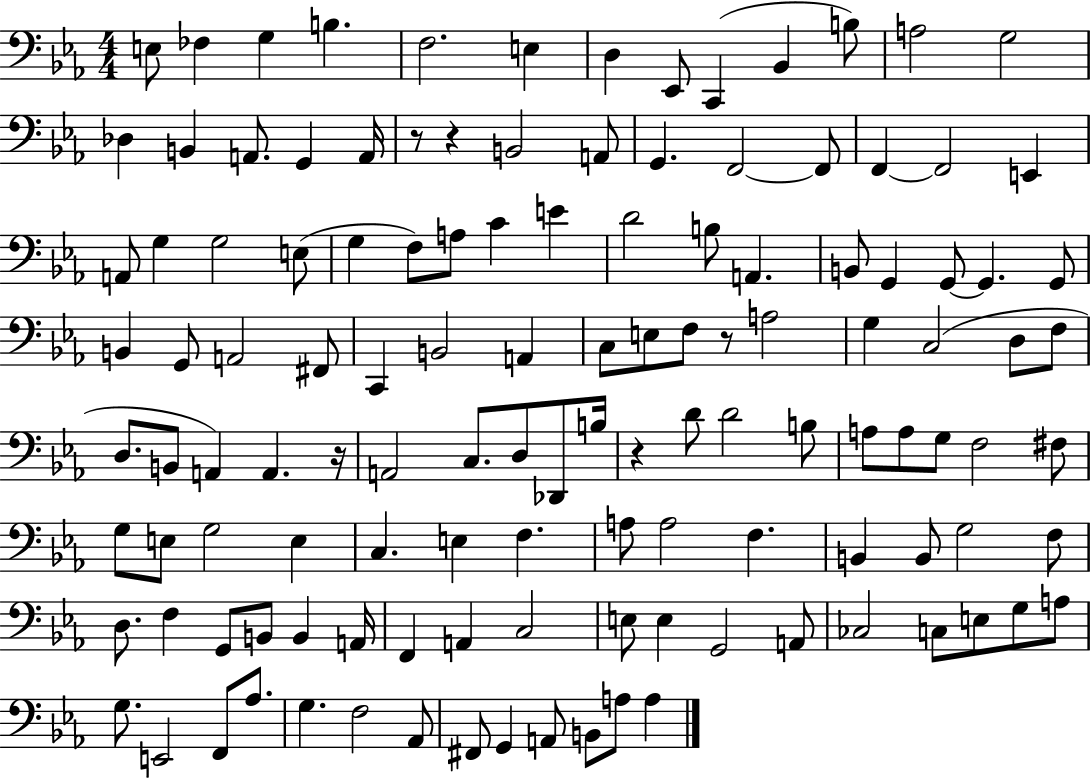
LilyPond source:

{
  \clef bass
  \numericTimeSignature
  \time 4/4
  \key ees \major
  e8 fes4 g4 b4. | f2. e4 | d4 ees,8 c,4( bes,4 b8) | a2 g2 | \break des4 b,4 a,8. g,4 a,16 | r8 r4 b,2 a,8 | g,4. f,2~ f,8 | f,4~ f,2 e,4 | \break a,8 g4 g2 e8( | g4 f8) a8 c'4 e'4 | d'2 b8 a,4. | b,8 g,4 g,8~ g,4. g,8 | \break b,4 g,8 a,2 fis,8 | c,4 b,2 a,4 | c8 e8 f8 r8 a2 | g4 c2( d8 f8 | \break d8. b,8 a,4) a,4. r16 | a,2 c8. d8 des,8 b16 | r4 d'8 d'2 b8 | a8 a8 g8 f2 fis8 | \break g8 e8 g2 e4 | c4. e4 f4. | a8 a2 f4. | b,4 b,8 g2 f8 | \break d8. f4 g,8 b,8 b,4 a,16 | f,4 a,4 c2 | e8 e4 g,2 a,8 | ces2 c8 e8 g8 a8 | \break g8. e,2 f,8 aes8. | g4. f2 aes,8 | fis,8 g,4 a,8 b,8 a8 a4 | \bar "|."
}